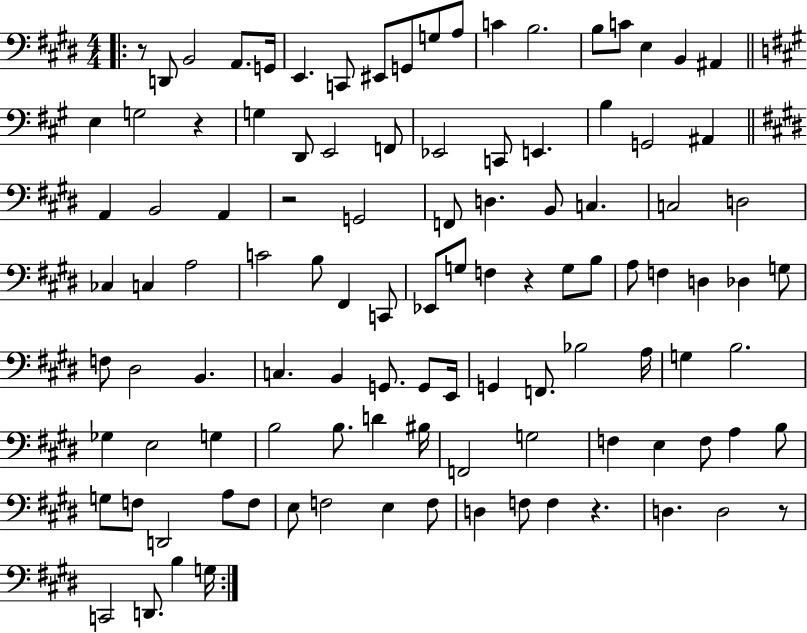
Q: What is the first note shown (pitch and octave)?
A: D2